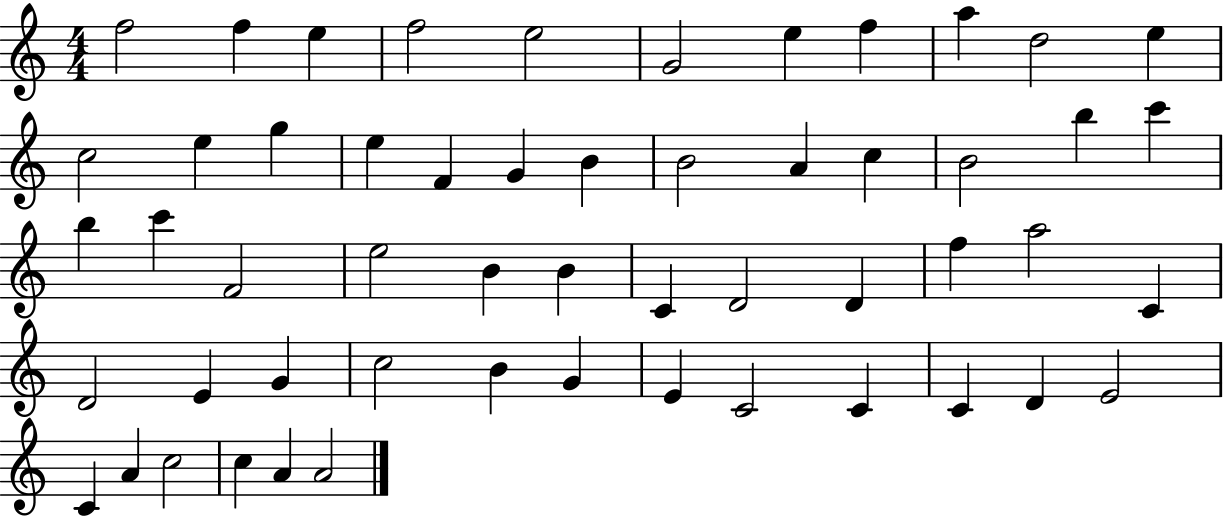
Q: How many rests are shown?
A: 0